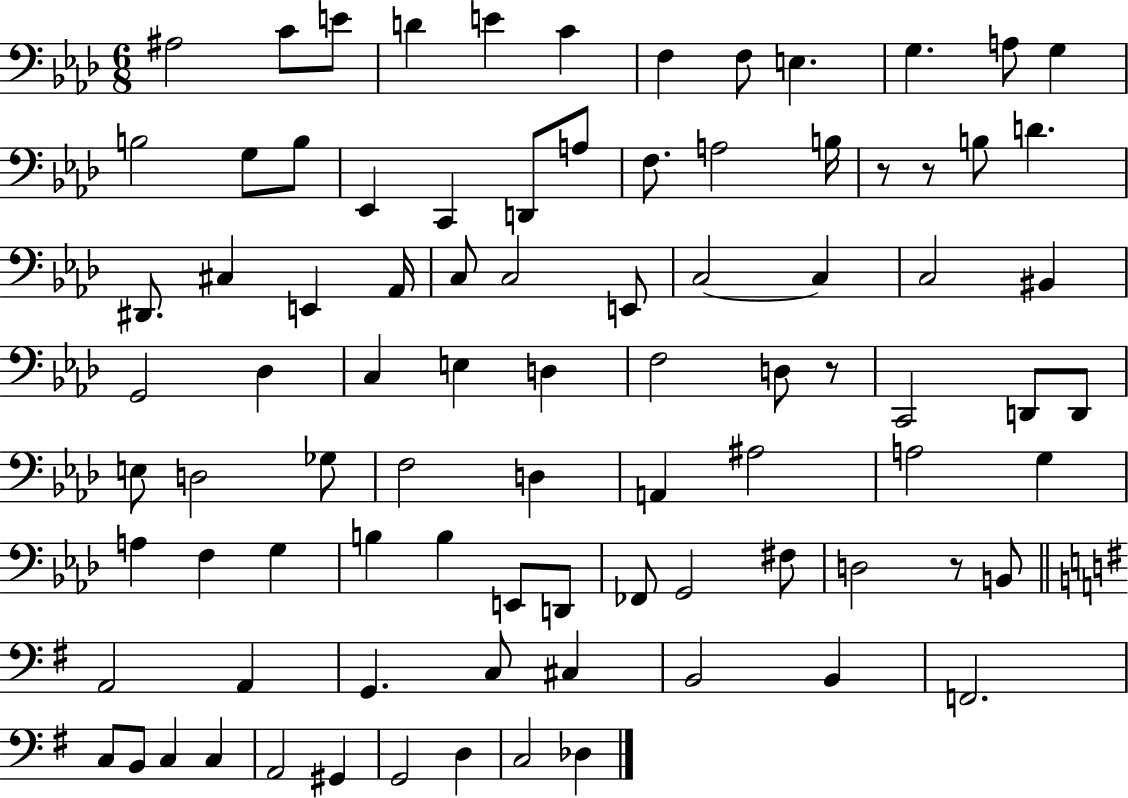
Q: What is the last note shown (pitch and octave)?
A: Db3